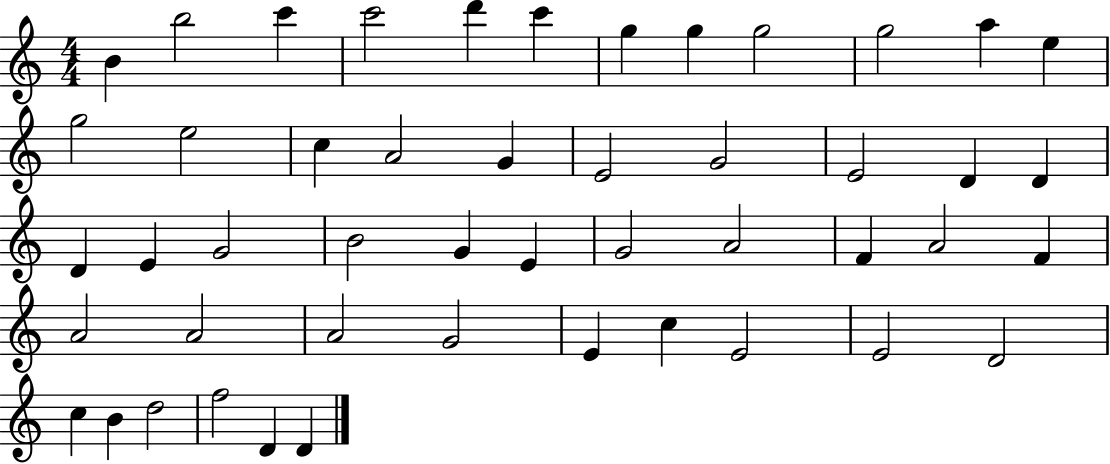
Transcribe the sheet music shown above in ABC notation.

X:1
T:
M:4/4
L:1/8
K:C
B2 b4 c'2 | c'4 d'2 c'2 | g2 g2 g4 | g4 a2 e2 |
g4 e4 | c2 A4 G2 | E4 G4 | E4 D2 D2 |
D2 E2 G4 | B4 G2 E2 | G4 A4 | F2 A4 F2 |
A4 A4 | A4 G4 | E2 c2 E4 | E4 D4 |
c2 B2 d4 | f4 D2 D2 |]